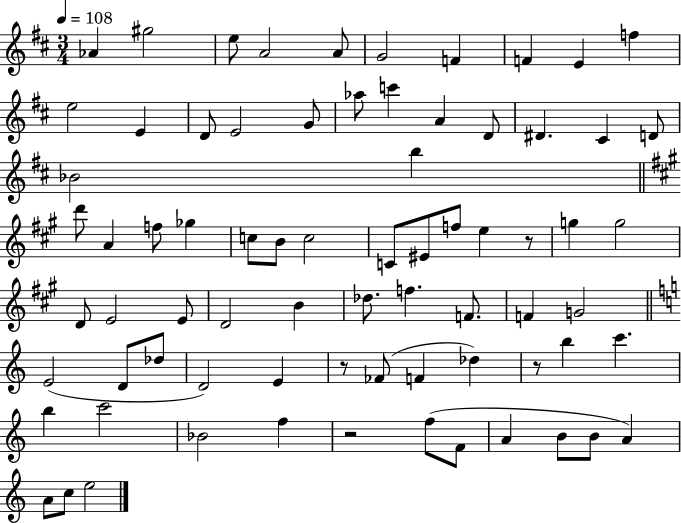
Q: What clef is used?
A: treble